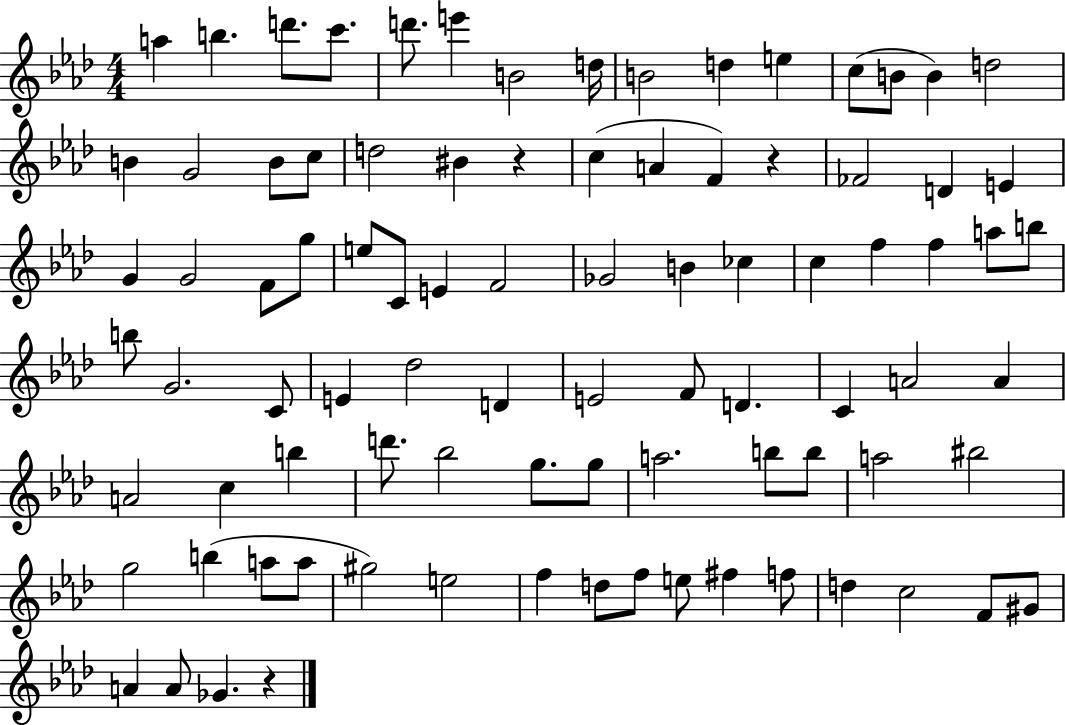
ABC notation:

X:1
T:
M:4/4
L:1/8
K:Ab
=a2 =b3 =d'3/2 c'3/2 | =d'3/2 =e'2 =B4 =d/2 | =B4 =d2 =e2 | (c =B =B2) =d4 |
=B2 G4 =B c | =d4 ^B2 z2 | (c2 =A2 F2) z2 | _F4 =D2 =E2 |
G2 G4 F g | =e C =E2 F4 | _G4 =B2 _c2 | c2 f2 f2 =a =b |
=b G6 C | =E2 d4 =D2 | =E4 F =D3 | C2 =A4 =A2 |
=A4 c2 =b2 | =d'3/2 b4 g3/2 g | =a6 =b =b | =a4 ^b4 |
g4 (=b2 =a =a | ^g4) =e4 | f2 =d f =e ^f2 =f | =d2 c4 F ^G |
=A2 =A _G3 z2 |]